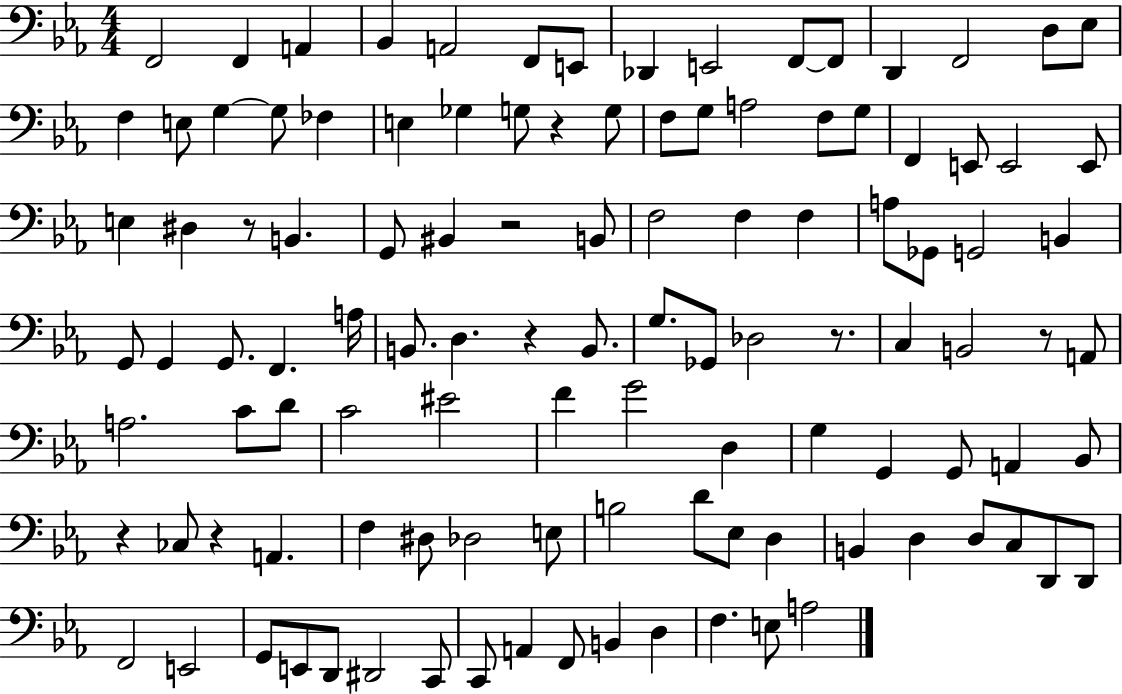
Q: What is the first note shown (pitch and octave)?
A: F2